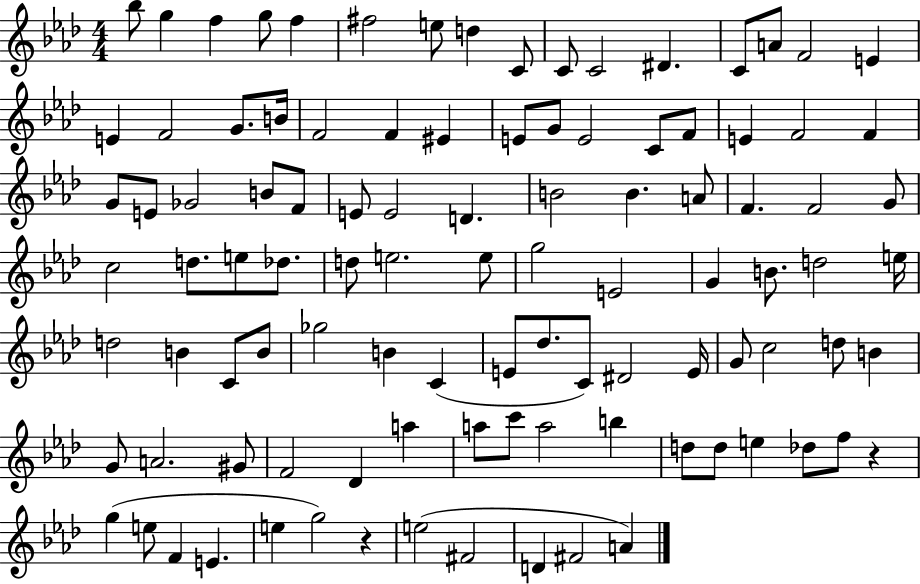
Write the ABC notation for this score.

X:1
T:
M:4/4
L:1/8
K:Ab
b g2 f2 g f2 | ^f4 =e =d2 C | C C4 ^D3 | C =A F4 =E2 |
=E2 F4 G3/2 =B/2 | F4 F2 ^E2 | =E G =E4 C F | =E2 F4 F2 |
G =E _G4 =B F | =E =E4 =D3 | =B4 =B3 =A | F3 F4 G |
c4 =d3/2 =e _d3/2 | =d =e6 =e | g4 =E4 | G2 =B3/2 =d4 =e/2 |
=d4 =B2 C =B | _g4 =B2 (C2 | =E d3/2 C) ^D4 =E/2 | G c4 =d =B2 |
G =A6 ^G | F4 D2 =a2 | =a c' =a4 =b2 | =d =d =e2 _d f z2 |
(g2 =e F2 =E3 | =e2 g4) z2 | (=e4 ^F4 | =D2 ^F4 =A2) |]